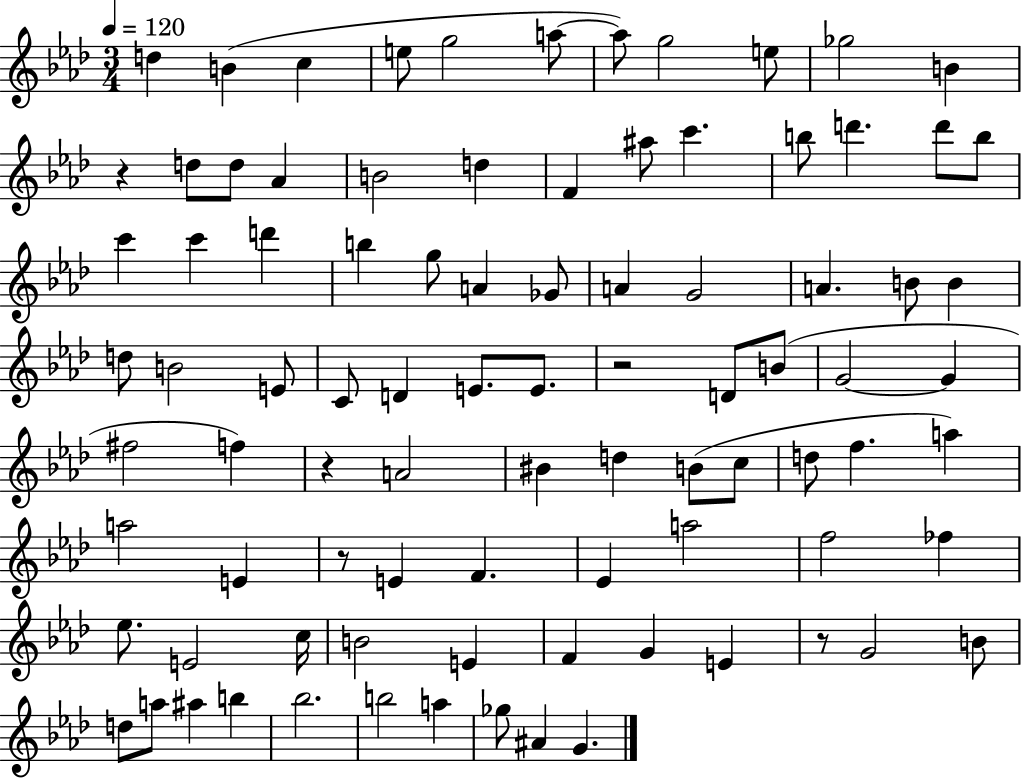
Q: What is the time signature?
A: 3/4